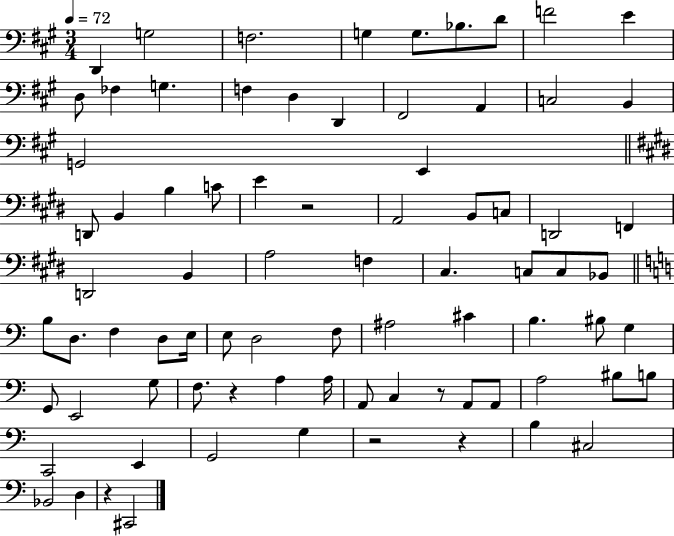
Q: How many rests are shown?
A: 6